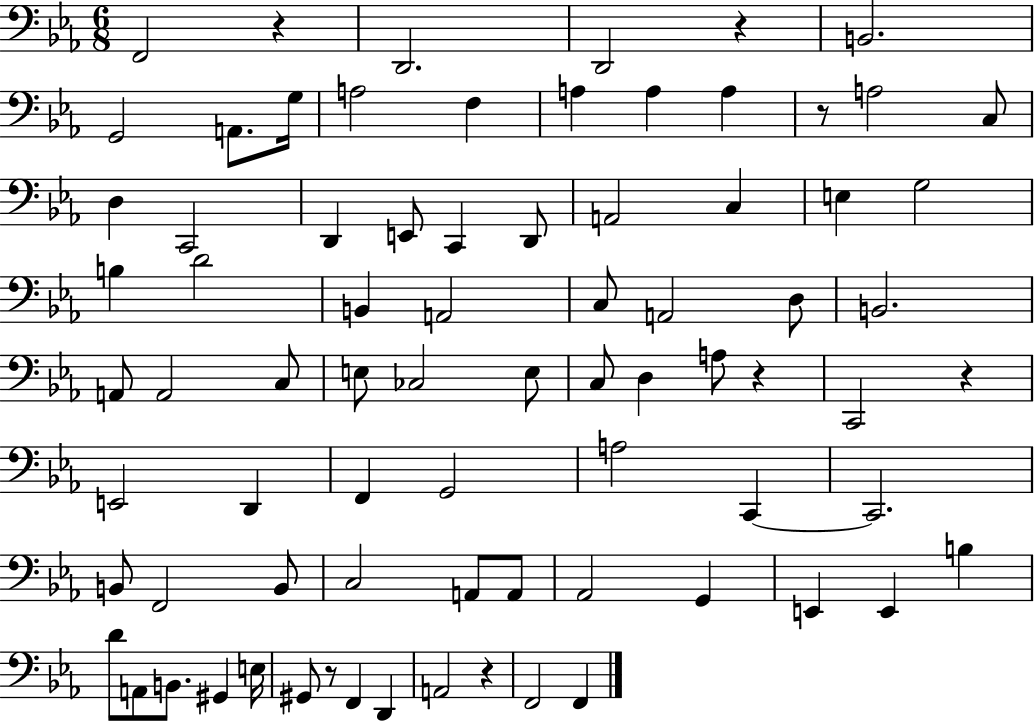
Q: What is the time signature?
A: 6/8